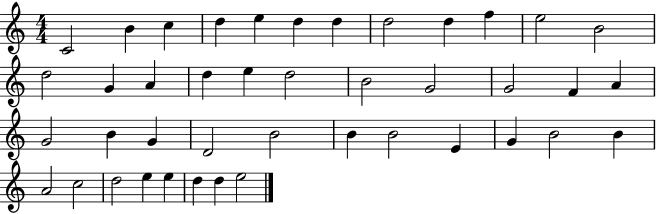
X:1
T:
M:4/4
L:1/8
K:C
C4 B2 c2 | d2 e2 d2 d2 | d4 d2 f2 | e4 B4 |
d4 G2 A2 | d2 e2 d4 | B4 G4 | G4 F2 A2 |
G4 B2 G2 | D4 B4 | B2 B4 E2 | G2 B4 B2 |
A4 c4 | d4 e2 e2 | d2 d2 e4 |]